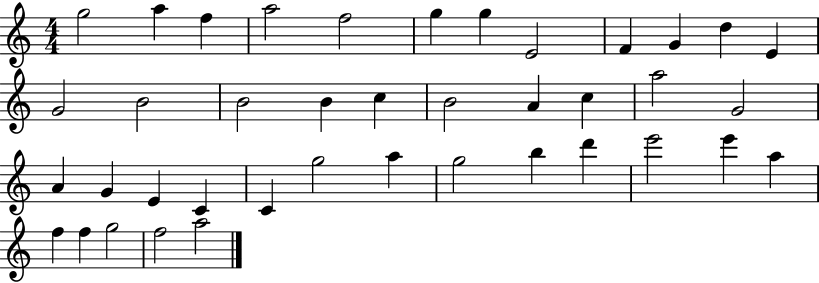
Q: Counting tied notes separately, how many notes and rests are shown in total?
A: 40